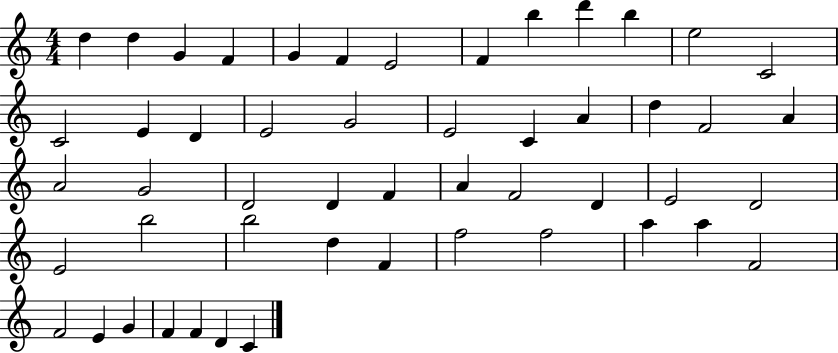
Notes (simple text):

D5/q D5/q G4/q F4/q G4/q F4/q E4/h F4/q B5/q D6/q B5/q E5/h C4/h C4/h E4/q D4/q E4/h G4/h E4/h C4/q A4/q D5/q F4/h A4/q A4/h G4/h D4/h D4/q F4/q A4/q F4/h D4/q E4/h D4/h E4/h B5/h B5/h D5/q F4/q F5/h F5/h A5/q A5/q F4/h F4/h E4/q G4/q F4/q F4/q D4/q C4/q